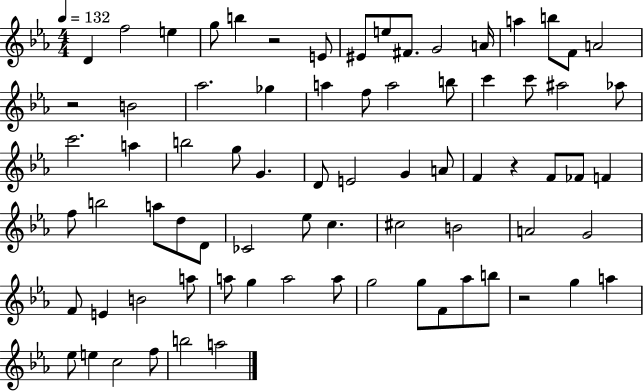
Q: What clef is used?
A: treble